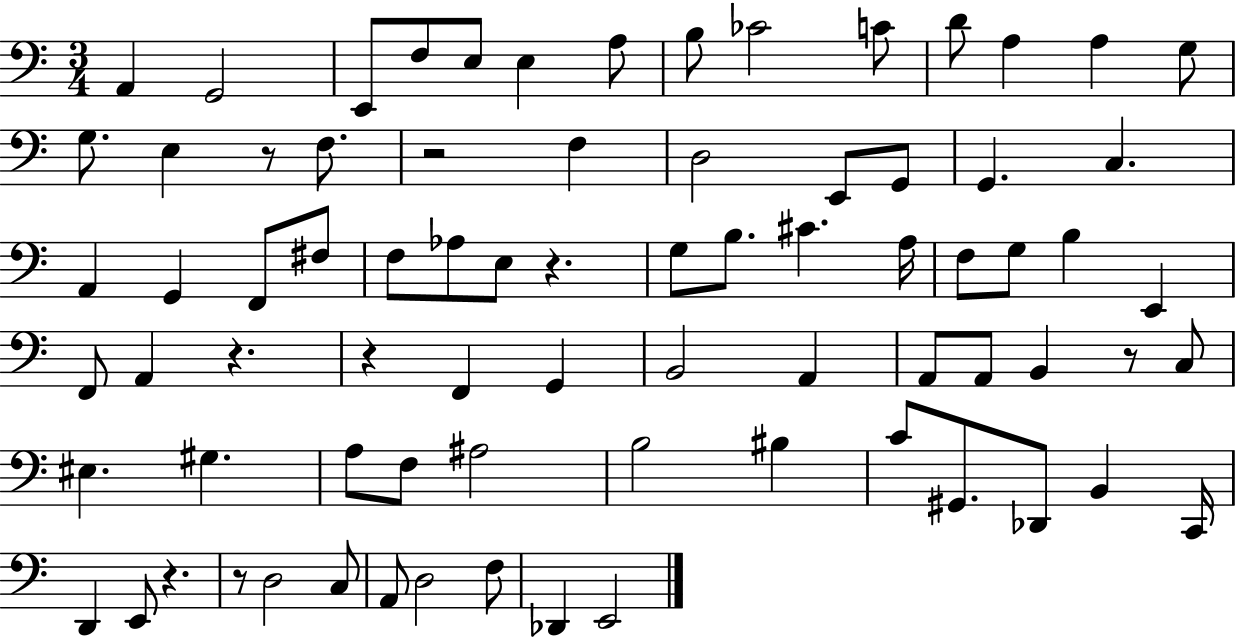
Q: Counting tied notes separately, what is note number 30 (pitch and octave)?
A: E3